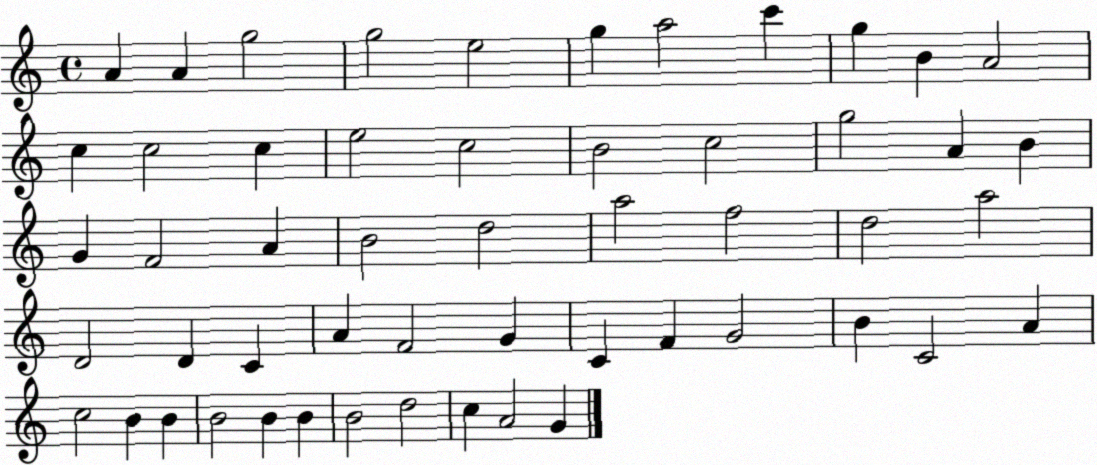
X:1
T:
M:C
L:1/8
K:C
A2 A2 g4 | g4 e4 | g2 a4 c'2 | g2 B2 A4 |
c2 c4 c2 | e4 c4 | B4 c4 | g4 A2 B2 |
G2 F4 A2 | B4 d4 | a4 f4 | d4 a4 |
D4 D2 C2 | A2 F4 G2 | C2 F2 G4 | B2 C4 A2 |
c4 B2 B2 | B4 B2 B2 | B4 d4 | c2 A4 G2 |]